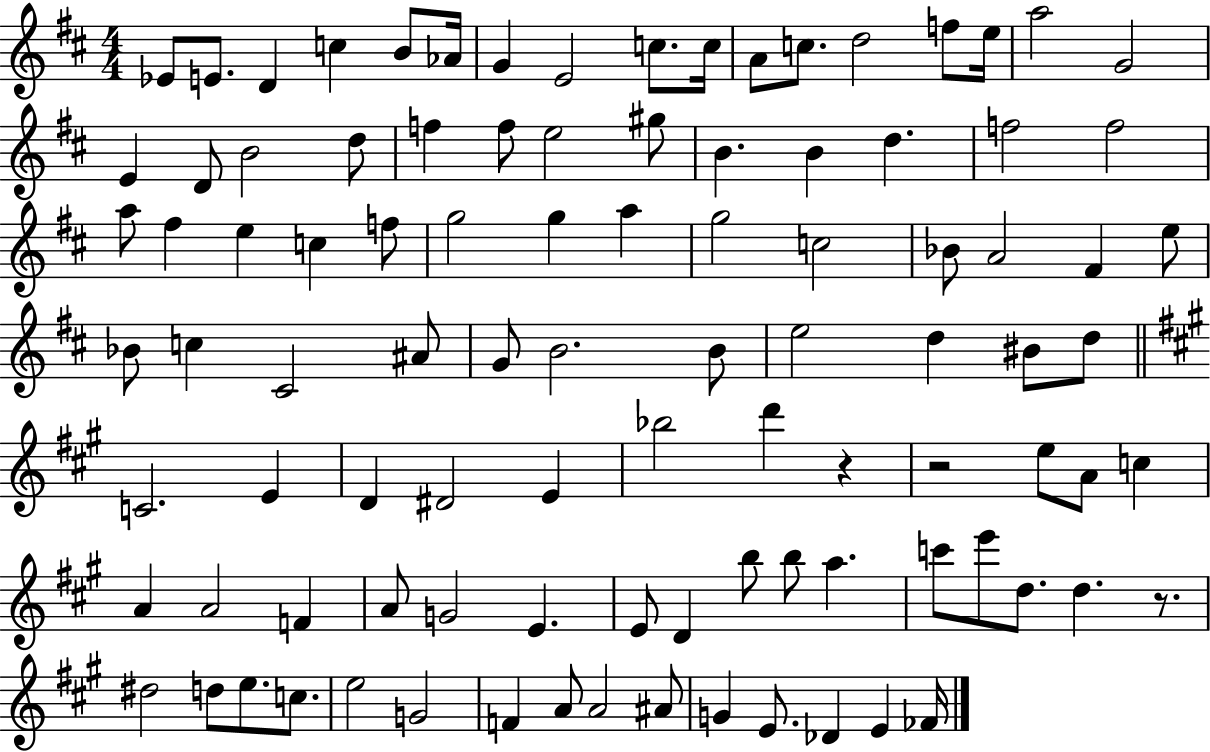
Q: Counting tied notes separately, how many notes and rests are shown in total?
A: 98